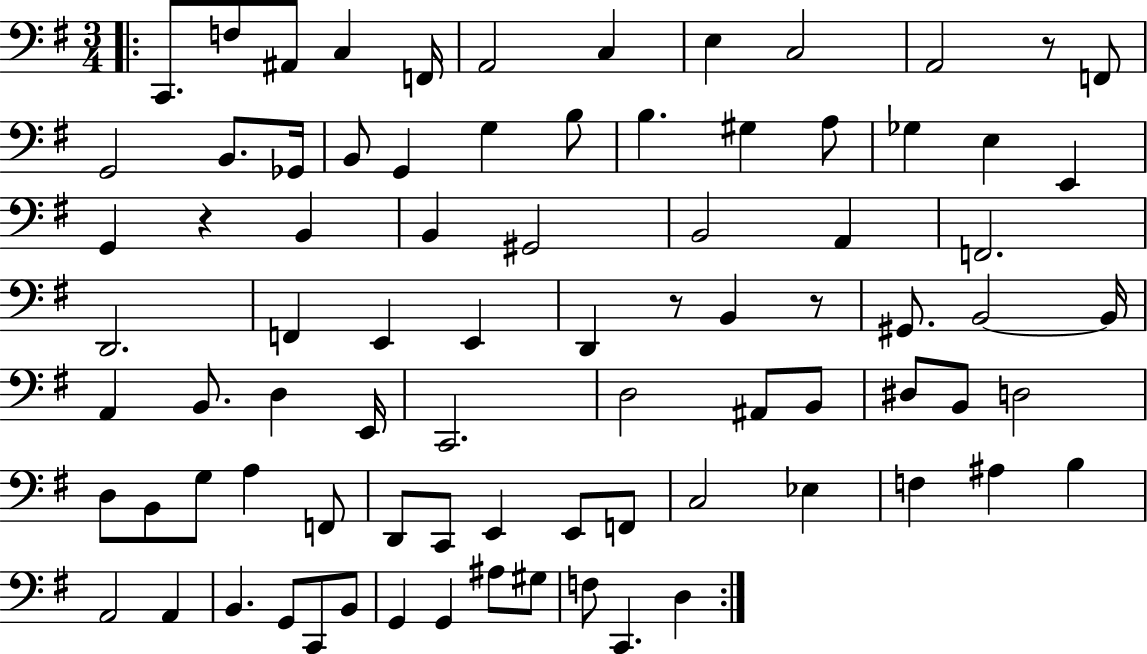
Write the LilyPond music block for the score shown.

{
  \clef bass
  \numericTimeSignature
  \time 3/4
  \key g \major
  \repeat volta 2 { \bar ".|:" c,8. f8 ais,8 c4 f,16 | a,2 c4 | e4 c2 | a,2 r8 f,8 | \break g,2 b,8. ges,16 | b,8 g,4 g4 b8 | b4. gis4 a8 | ges4 e4 e,4 | \break g,4 r4 b,4 | b,4 gis,2 | b,2 a,4 | f,2. | \break d,2. | f,4 e,4 e,4 | d,4 r8 b,4 r8 | gis,8. b,2~ b,16 | \break a,4 b,8. d4 e,16 | c,2. | d2 ais,8 b,8 | dis8 b,8 d2 | \break d8 b,8 g8 a4 f,8 | d,8 c,8 e,4 e,8 f,8 | c2 ees4 | f4 ais4 b4 | \break a,2 a,4 | b,4. g,8 c,8 b,8 | g,4 g,4 ais8 gis8 | f8 c,4. d4 | \break }
}